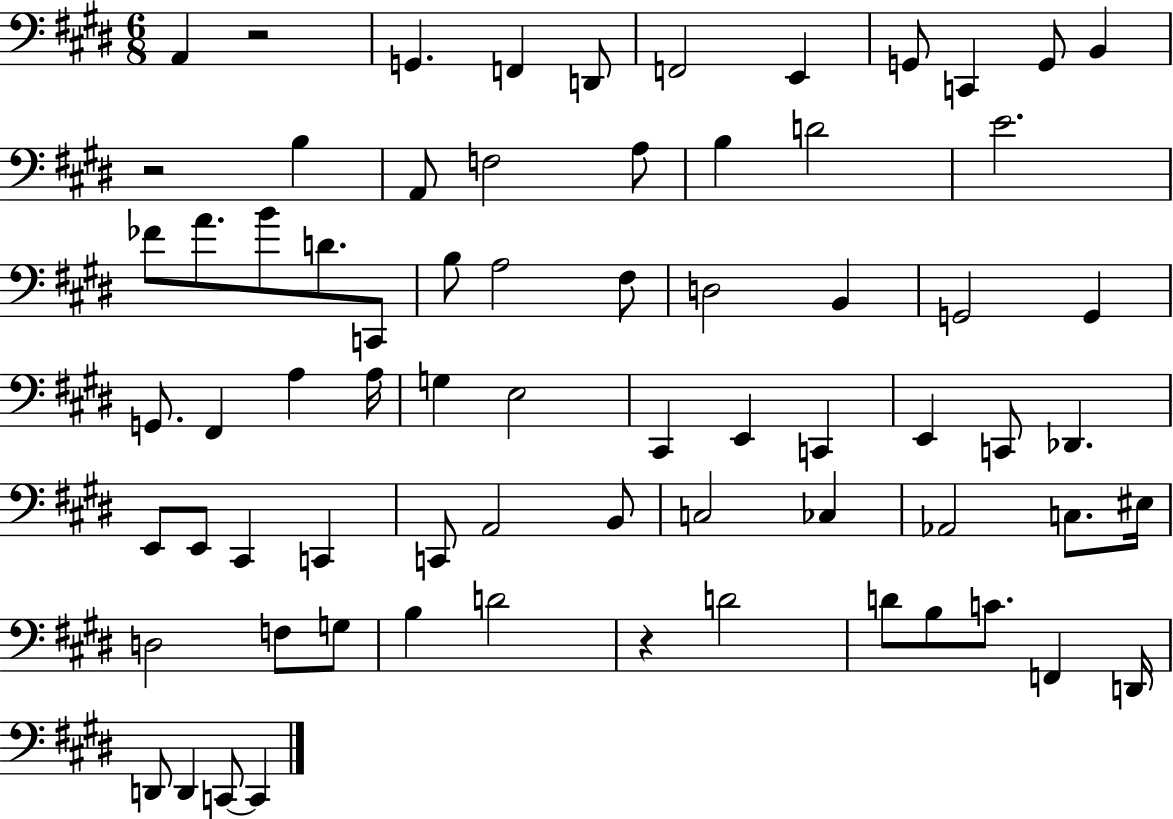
{
  \clef bass
  \numericTimeSignature
  \time 6/8
  \key e \major
  a,4 r2 | g,4. f,4 d,8 | f,2 e,4 | g,8 c,4 g,8 b,4 | \break r2 b4 | a,8 f2 a8 | b4 d'2 | e'2. | \break fes'8 a'8. b'8 d'8. c,8 | b8 a2 fis8 | d2 b,4 | g,2 g,4 | \break g,8. fis,4 a4 a16 | g4 e2 | cis,4 e,4 c,4 | e,4 c,8 des,4. | \break e,8 e,8 cis,4 c,4 | c,8 a,2 b,8 | c2 ces4 | aes,2 c8. eis16 | \break d2 f8 g8 | b4 d'2 | r4 d'2 | d'8 b8 c'8. f,4 d,16 | \break d,8 d,4 c,8~ c,4 | \bar "|."
}